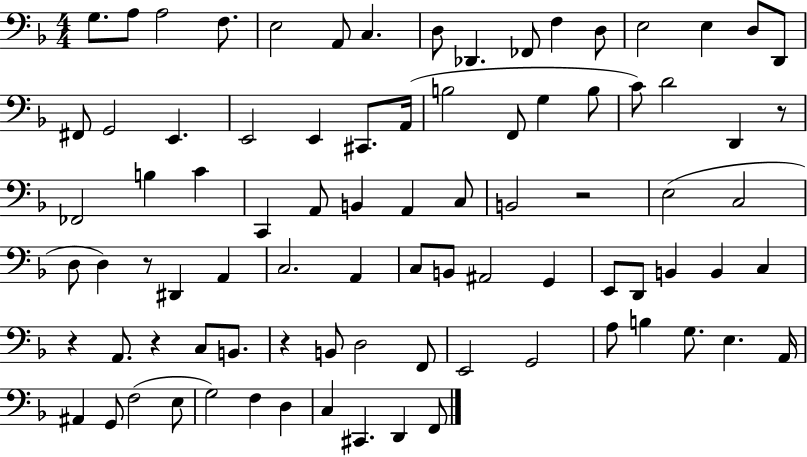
{
  \clef bass
  \numericTimeSignature
  \time 4/4
  \key f \major
  g8. a8 a2 f8. | e2 a,8 c4. | d8 des,4. fes,8 f4 d8 | e2 e4 d8 d,8 | \break fis,8 g,2 e,4. | e,2 e,4 cis,8. a,16( | b2 f,8 g4 b8 | c'8) d'2 d,4 r8 | \break fes,2 b4 c'4 | c,4 a,8 b,4 a,4 c8 | b,2 r2 | e2( c2 | \break d8 d4) r8 dis,4 a,4 | c2. a,4 | c8 b,8 ais,2 g,4 | e,8 d,8 b,4 b,4 c4 | \break r4 a,8. r4 c8 b,8. | r4 b,8 d2 f,8 | e,2 g,2 | a8 b4 g8. e4. a,16 | \break ais,4 g,8 f2( e8 | g2) f4 d4 | c4 cis,4. d,4 f,8 | \bar "|."
}